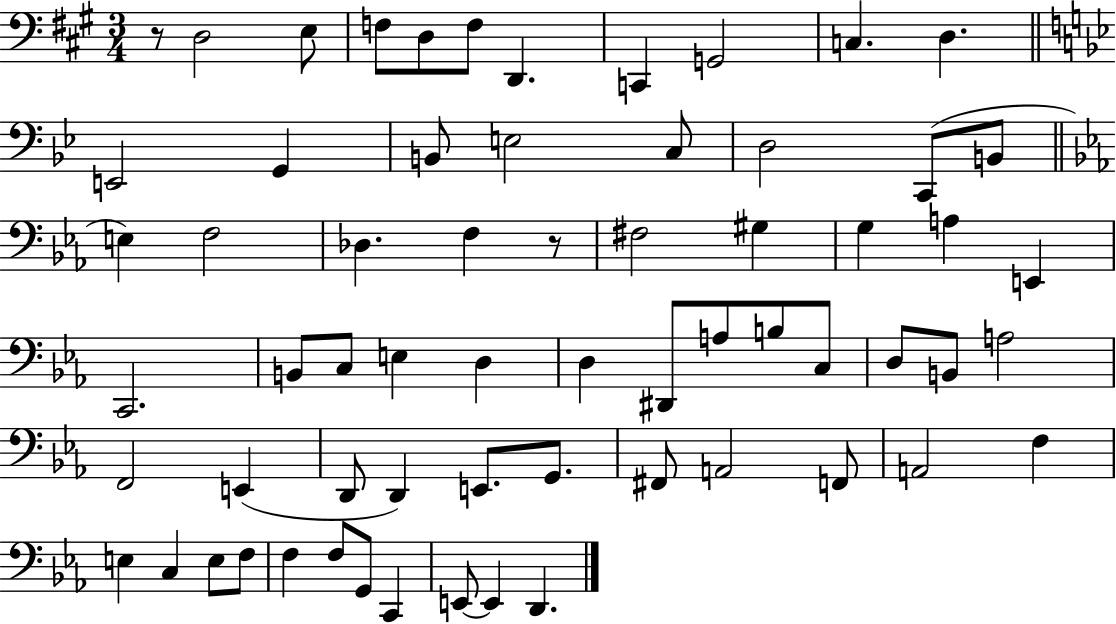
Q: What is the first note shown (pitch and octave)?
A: D3